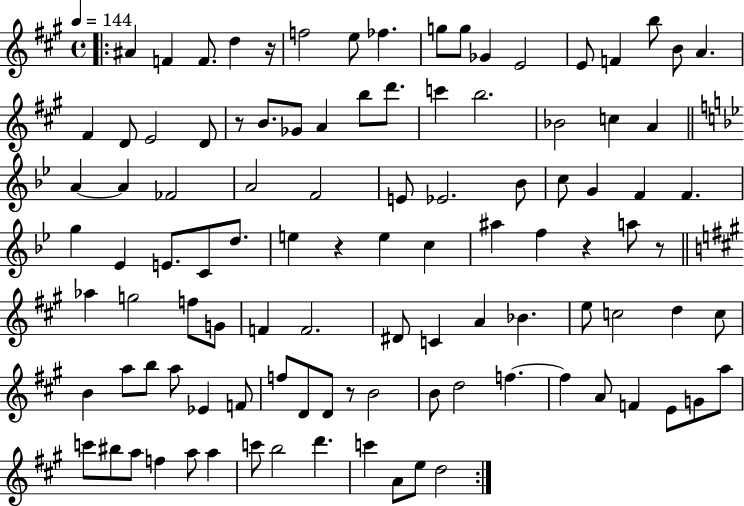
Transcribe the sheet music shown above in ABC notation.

X:1
T:
M:C
L:1/8
Q:1/4=144
K:A
|: ^A2 =F2 =F3/2 d2 z/2 | =f4 e _f3 | =g =g _G2 E4 | E =F2 b B A3 |
F2 D E4 D | z B3/2 _G A2 b d'3/2 | =c'2 b6 | _B4 =c2 A2 ||
K:Gm
A2- A2 _F4 | A4 F4 | =E _E6 B | c G2 F2 F3 |
g2 E2 =E3/2 C d3/2 | =e2 z2 =e2 c2 | ^a2 f2 z2 =a z ||
K:A
_a2 =g4 =f =G | =F2 =F6 | ^D =C2 A2 _B3 | e =c4 d2 =c |
B2 a b a _E2 =F | =f D D z B4 | B d4 =f3- | =f2 A =F2 E =G a |
=c' ^b a =f2 a a2 | =c' b4 d'3 | =c'2 A e d4 :|